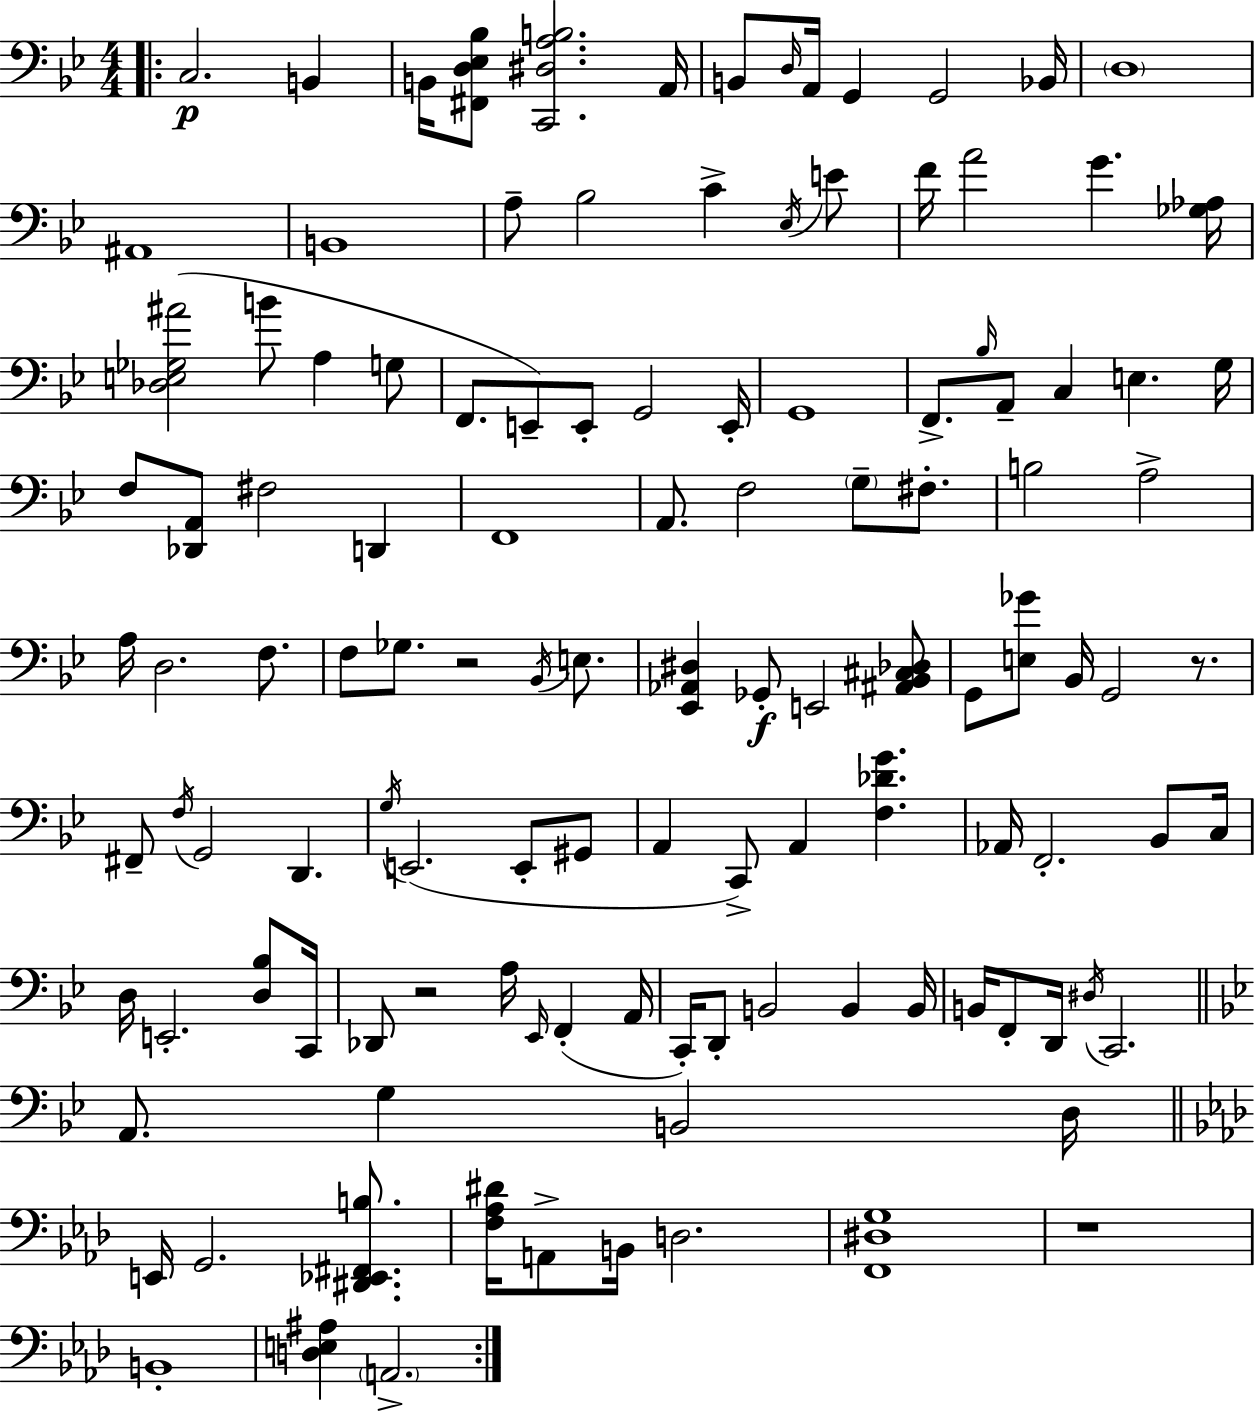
X:1
T:
M:4/4
L:1/8
K:Bb clef=bass
|: !p!C,6 =B,,2 | =B,,/2 [^F,,D,E,_B,] [C,,^D,A,=B,]6 A,,/2 | =B,, {D,/2} A,,/2 G,,2 G,,4 _B,,/2 | D,8 |
^A,,8 | =B,,8 | !tenuto!A, B,4 !accent!C2 {/E,/2} =E | F/2 A4 G3 [_G,_A,]/2 |
([_D,=E,_G,^A]4 =B =A,2 =G, | F,,3/2 !tenuto!=E,,) .=E,, G,,4 .=E,,/2 | G,,8 | !accent!F,,3/2 {B,/2} !tenuto!A,, C,2 =E,3 G,/2 |
F, [_D,,A,,] ^F,4 =D,,2 | F,,8 | A,,3/2 F,4 !tenuto!G, .^F,3/2 | =B,4 !accent!A,4 |
A,/2 D,6 F,3/2 | F, _G,3/2 z4 {/B,,/2} =E,3/2 | [E,,_A,,^D,]2 !f!._G,, =E,,4 [^A,,B,,^C,_D,] | G,, [=E,_G] B,,/2 =G,,4 z3/2 |
!tenuto!^F,, {/=F,/2} G,,4 D,,3 | {/G,/2} (=E,,6 .=E,, ^G,, | A,,2 !accent!C,,) A,,2 [F,_DG]3 | _A,,/2 .F,,6 B,, C,/2 |
D,/2 .=E,,6 [D,B,] C,,/2 | _D,, z4 A,/2 {E,,/2} (.F,,2 A,,/2 | .C,,/2) .D,, =B,,4 =B,,2 =B,,/2 | =B,,/2 .F,, D,,/2 {/^D,/2} C,,6 ||
K:Bb clef=bass
A,,3/2 G,2 =B,,4 D,/2 ||
K:Ab clef=bass
=E,,/2 G,,6 [^D,,_E,,^F,,=B,]3/2 | [F,A,^D]/2 !accent!=A,, =B,,/2 =D,6 | [F,,^D,G,]8 | z8 |
.=B,,8 | [=D,=E,^A,]2 !accent!=A,,6 :|